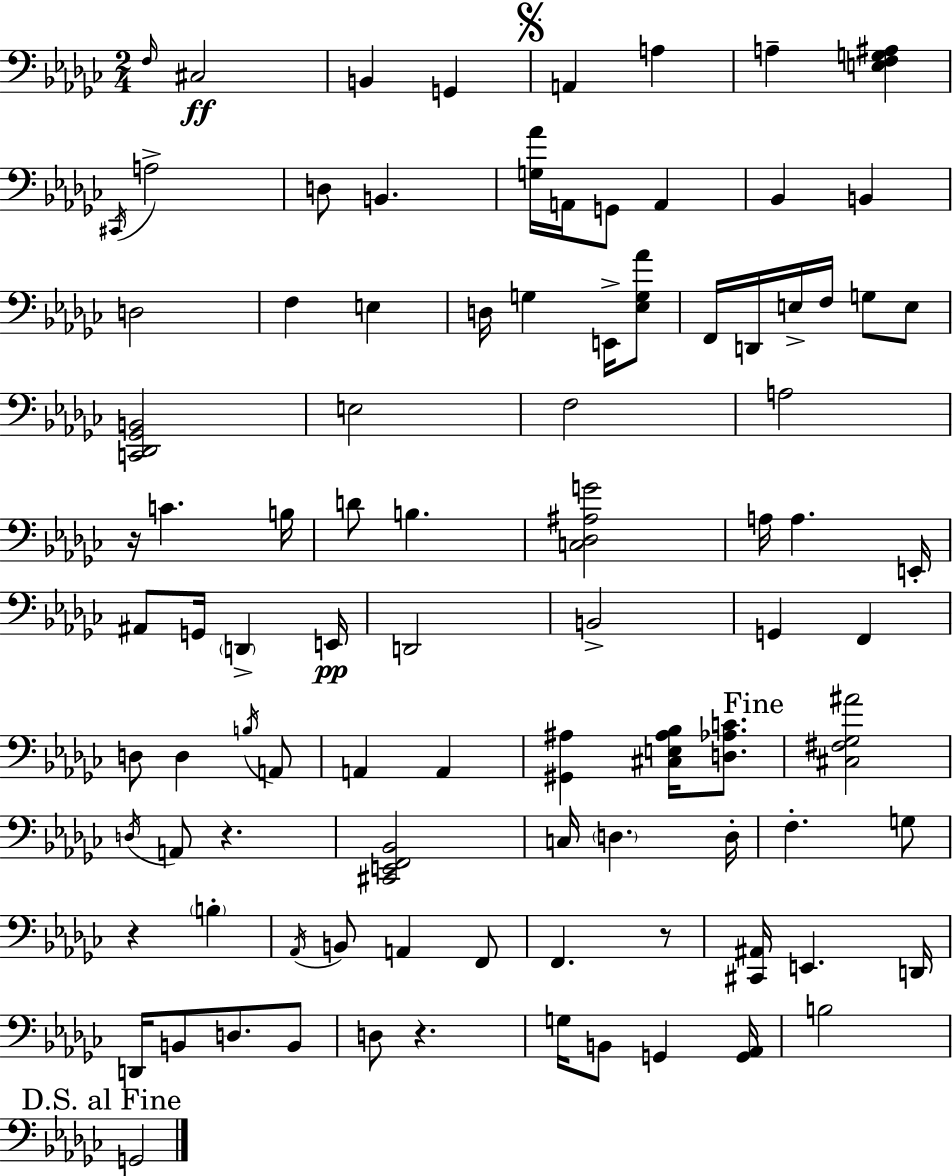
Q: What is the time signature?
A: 2/4